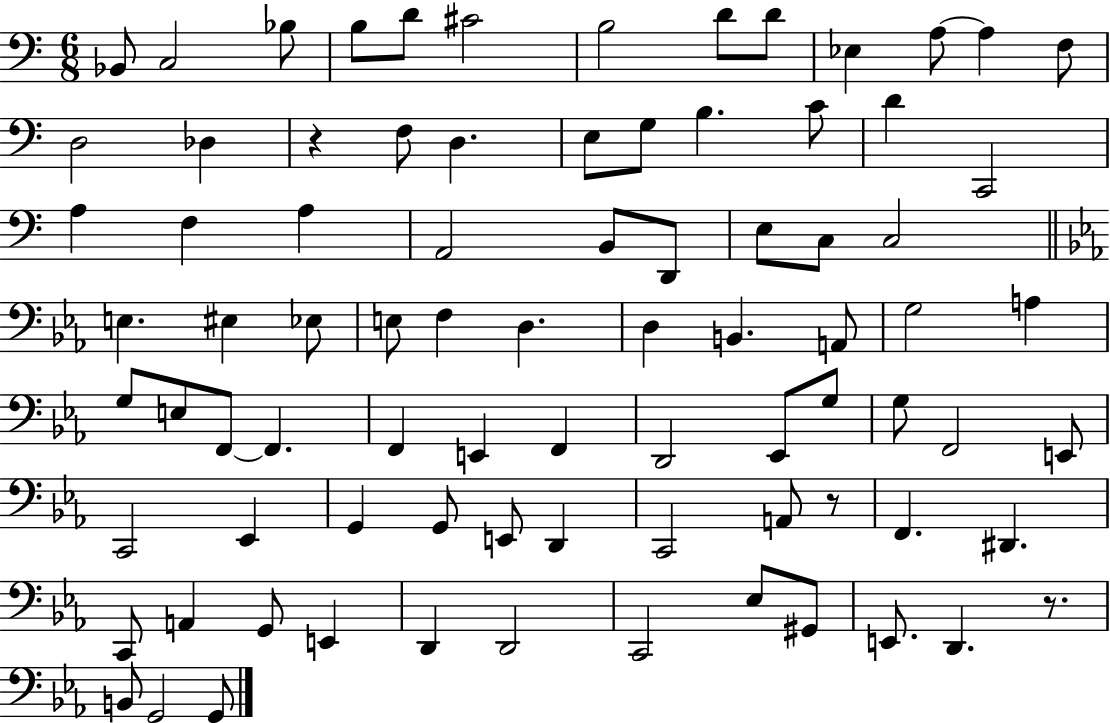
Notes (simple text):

Bb2/e C3/h Bb3/e B3/e D4/e C#4/h B3/h D4/e D4/e Eb3/q A3/e A3/q F3/e D3/h Db3/q R/q F3/e D3/q. E3/e G3/e B3/q. C4/e D4/q C2/h A3/q F3/q A3/q A2/h B2/e D2/e E3/e C3/e C3/h E3/q. E#3/q Eb3/e E3/e F3/q D3/q. D3/q B2/q. A2/e G3/h A3/q G3/e E3/e F2/e F2/q. F2/q E2/q F2/q D2/h Eb2/e G3/e G3/e F2/h E2/e C2/h Eb2/q G2/q G2/e E2/e D2/q C2/h A2/e R/e F2/q. D#2/q. C2/e A2/q G2/e E2/q D2/q D2/h C2/h Eb3/e G#2/e E2/e. D2/q. R/e. B2/e G2/h G2/e